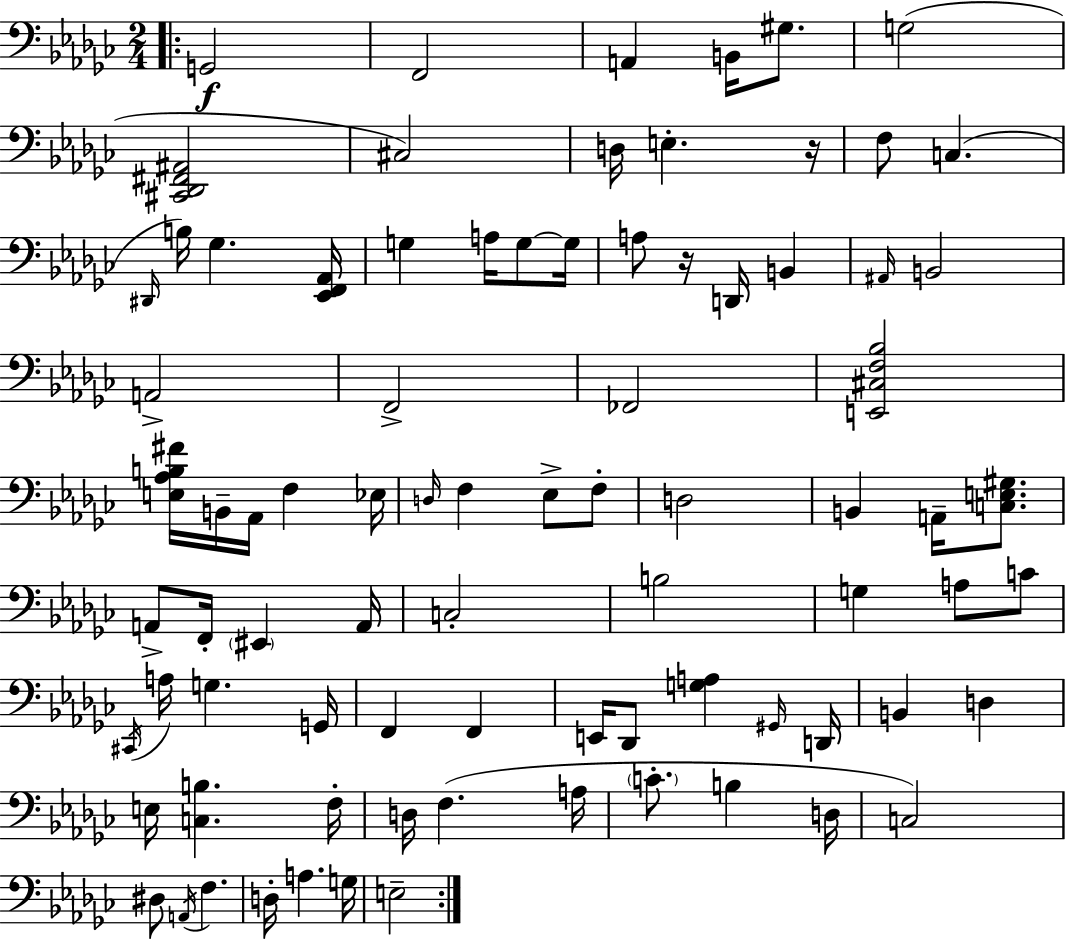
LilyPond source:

{
  \clef bass
  \numericTimeSignature
  \time 2/4
  \key ees \minor
  \repeat volta 2 { \bar ".|:" g,2\f | f,2 | a,4 b,16 gis8. | g2( | \break <cis, des, fis, ais,>2 | cis2) | d16 e4.-. r16 | f8 c4.( | \break \grace { dis,16 } b16) ges4. <ees, f, aes,>16 | g4 a16 g8~ g16 | a8 r16 d,16 b,4 | \grace { ais,16 } b,2 | \break a,2-> | f,2-> | fes,2 | <e, cis f bes>2 | \break <e aes b fis'>16 b,16-- aes,16 f4 ees16 | \grace { d16 } f4 ees8-> f8-. | d2 | b,4 a,16-- <c e gis>8. | \break a,8-> f,16-. \parenthesize eis,4 a,16 | c2-. | b2 | g4 a8 c'8 | \break \acciaccatura { cis,16 } a16 g4. g,16 | f,4 f,4 | e,16 des,8 <g a>4 \grace { gis,16 } d,16 | b,4 d4 | \break e16 <c b>4. f16-. | d16 f4.( a16 | \parenthesize c'8.-. b4 d16 | c2) | \break dis8 \acciaccatura { a,16 } f4. | d16-. a4. g16 | e2-- | }
}